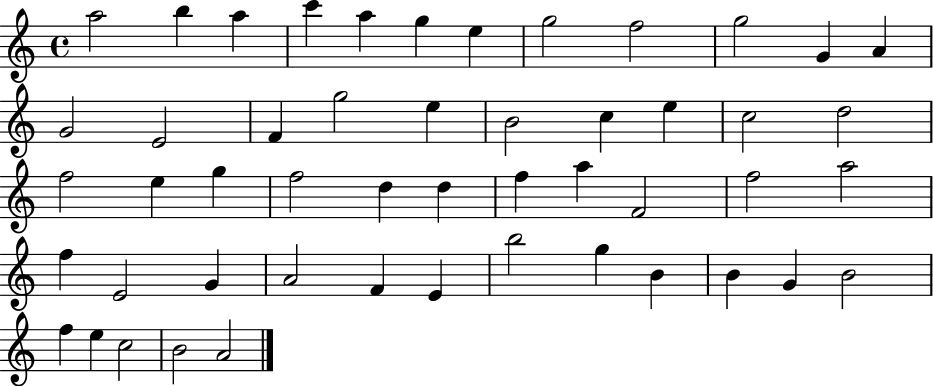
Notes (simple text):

A5/h B5/q A5/q C6/q A5/q G5/q E5/q G5/h F5/h G5/h G4/q A4/q G4/h E4/h F4/q G5/h E5/q B4/h C5/q E5/q C5/h D5/h F5/h E5/q G5/q F5/h D5/q D5/q F5/q A5/q F4/h F5/h A5/h F5/q E4/h G4/q A4/h F4/q E4/q B5/h G5/q B4/q B4/q G4/q B4/h F5/q E5/q C5/h B4/h A4/h